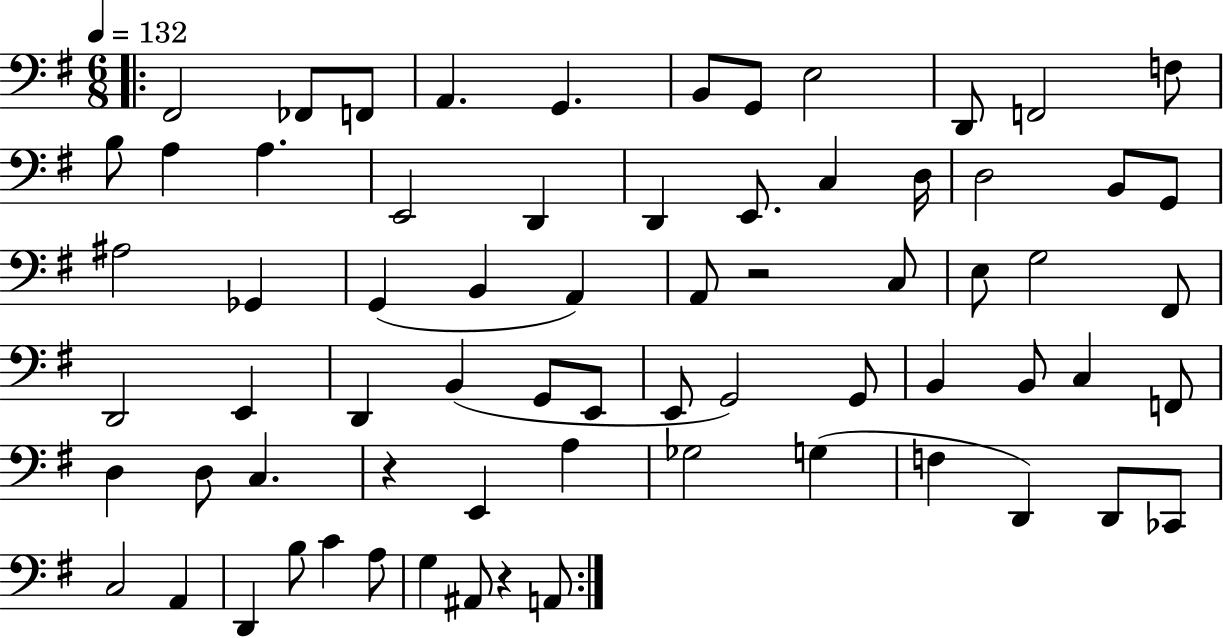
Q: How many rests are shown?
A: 3